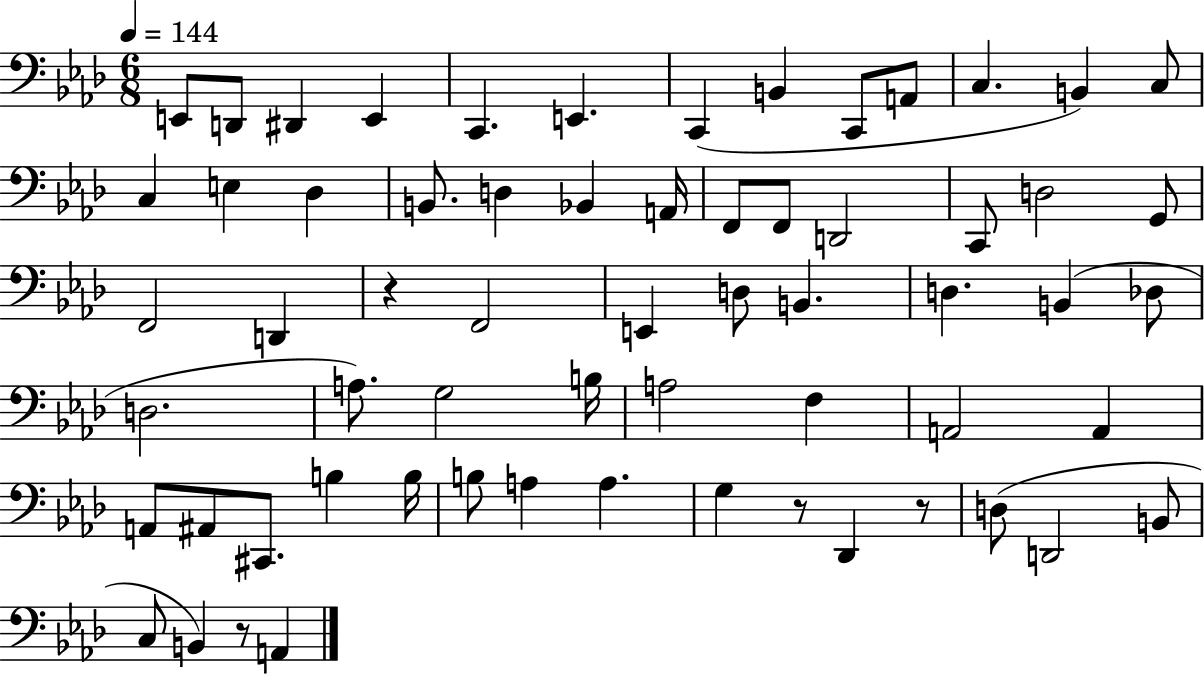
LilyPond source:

{
  \clef bass
  \numericTimeSignature
  \time 6/8
  \key aes \major
  \tempo 4 = 144
  e,8 d,8 dis,4 e,4 | c,4. e,4. | c,4( b,4 c,8 a,8 | c4. b,4) c8 | \break c4 e4 des4 | b,8. d4 bes,4 a,16 | f,8 f,8 d,2 | c,8 d2 g,8 | \break f,2 d,4 | r4 f,2 | e,4 d8 b,4. | d4. b,4( des8 | \break d2. | a8.) g2 b16 | a2 f4 | a,2 a,4 | \break a,8 ais,8 cis,8. b4 b16 | b8 a4 a4. | g4 r8 des,4 r8 | d8( d,2 b,8 | \break c8 b,4) r8 a,4 | \bar "|."
}